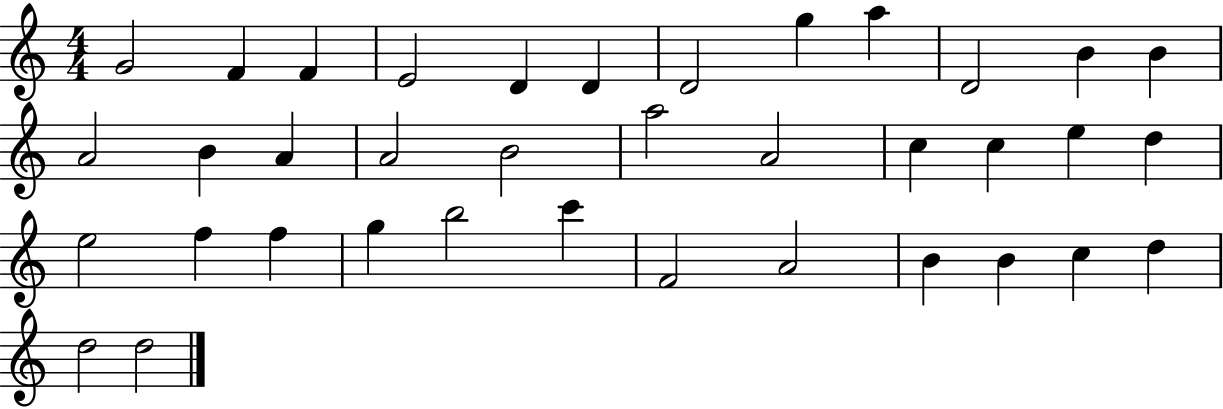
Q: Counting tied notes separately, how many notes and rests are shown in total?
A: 37